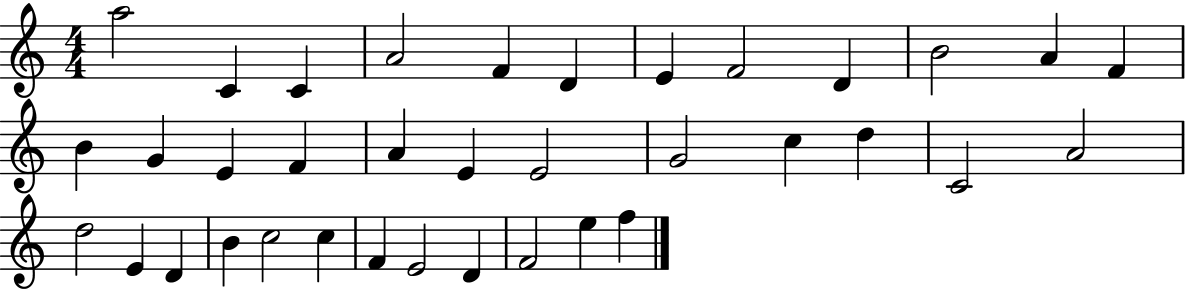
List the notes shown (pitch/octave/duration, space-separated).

A5/h C4/q C4/q A4/h F4/q D4/q E4/q F4/h D4/q B4/h A4/q F4/q B4/q G4/q E4/q F4/q A4/q E4/q E4/h G4/h C5/q D5/q C4/h A4/h D5/h E4/q D4/q B4/q C5/h C5/q F4/q E4/h D4/q F4/h E5/q F5/q